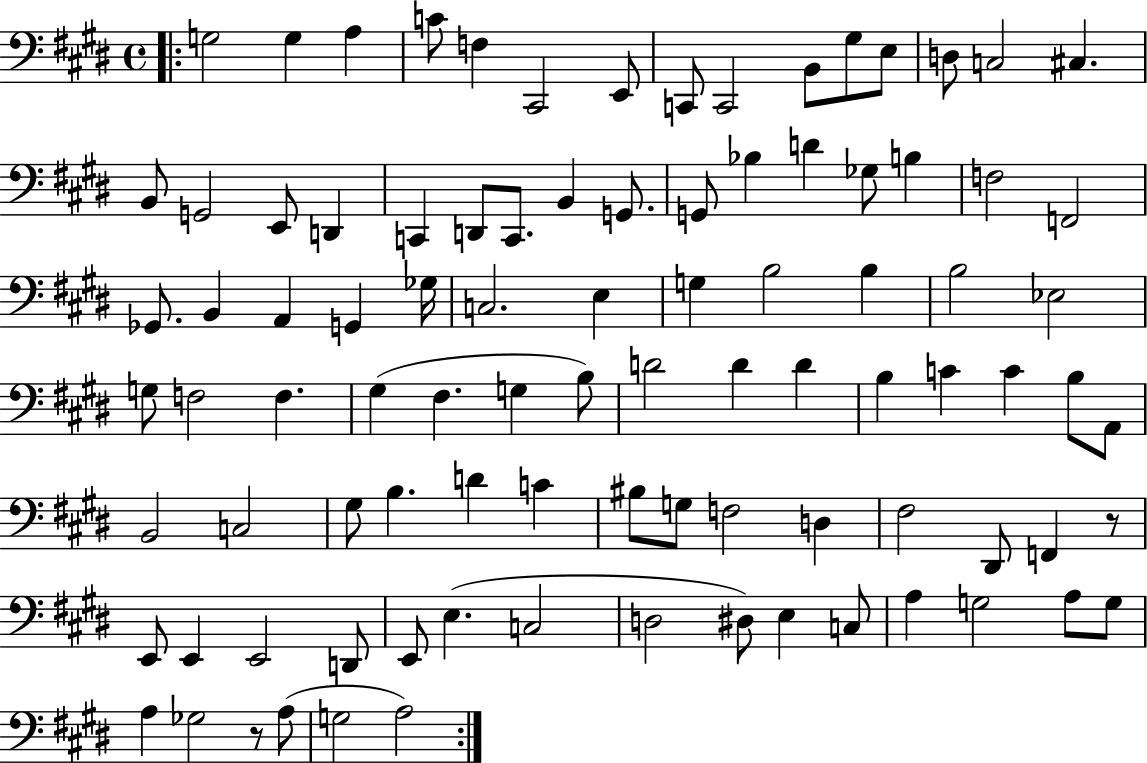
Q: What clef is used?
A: bass